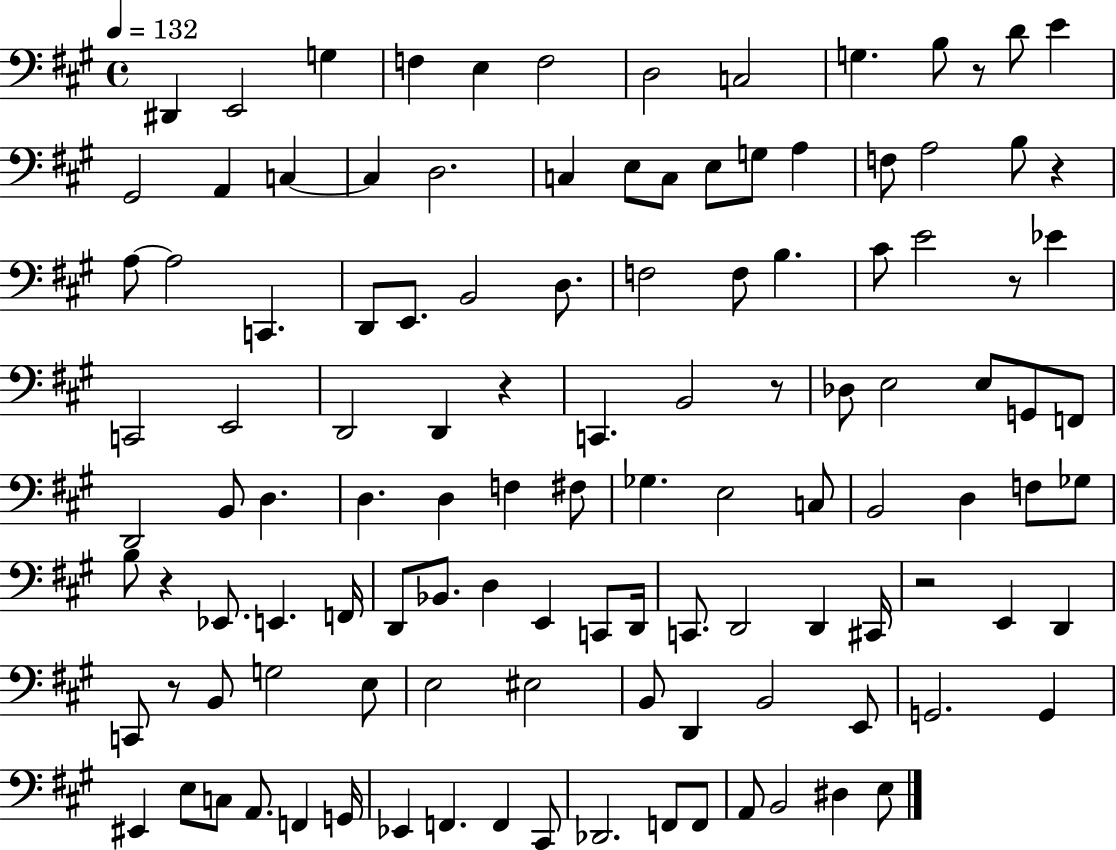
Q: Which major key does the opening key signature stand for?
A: A major